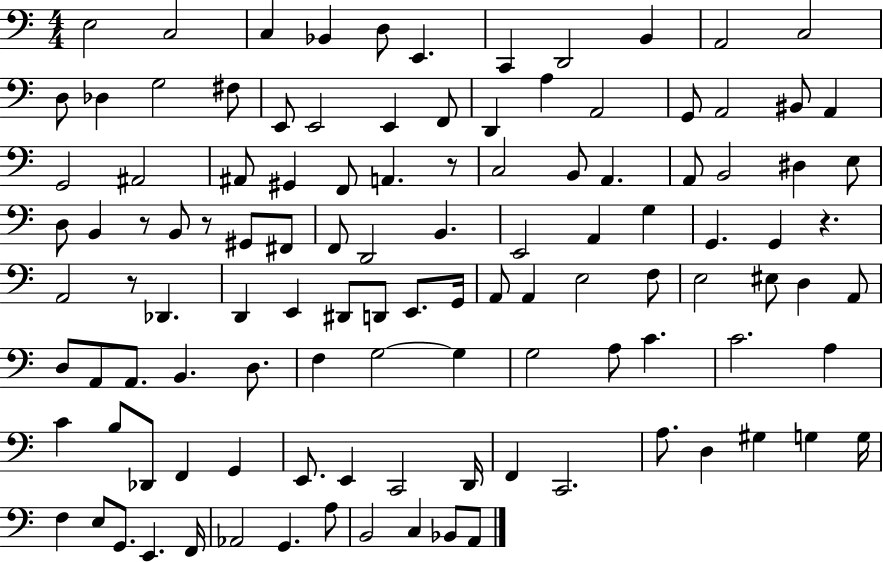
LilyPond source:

{
  \clef bass
  \numericTimeSignature
  \time 4/4
  \key c \major
  e2 c2 | c4 bes,4 d8 e,4. | c,4 d,2 b,4 | a,2 c2 | \break d8 des4 g2 fis8 | e,8 e,2 e,4 f,8 | d,4 a4 a,2 | g,8 a,2 bis,8 a,4 | \break g,2 ais,2 | ais,8 gis,4 f,8 a,4. r8 | c2 b,8 a,4. | a,8 b,2 dis4 e8 | \break d8 b,4 r8 b,8 r8 gis,8 fis,8 | f,8 d,2 b,4. | e,2 a,4 g4 | g,4. g,4 r4. | \break a,2 r8 des,4. | d,4 e,4 dis,8 d,8 e,8. g,16 | a,8 a,4 e2 f8 | e2 eis8 d4 a,8 | \break d8 a,8 a,8. b,4. d8. | f4 g2~ g4 | g2 a8 c'4. | c'2. a4 | \break c'4 b8 des,8 f,4 g,4 | e,8. e,4 c,2 d,16 | f,4 c,2. | a8. d4 gis4 g4 g16 | \break f4 e8 g,8. e,4. f,16 | aes,2 g,4. a8 | b,2 c4 bes,8 a,8 | \bar "|."
}